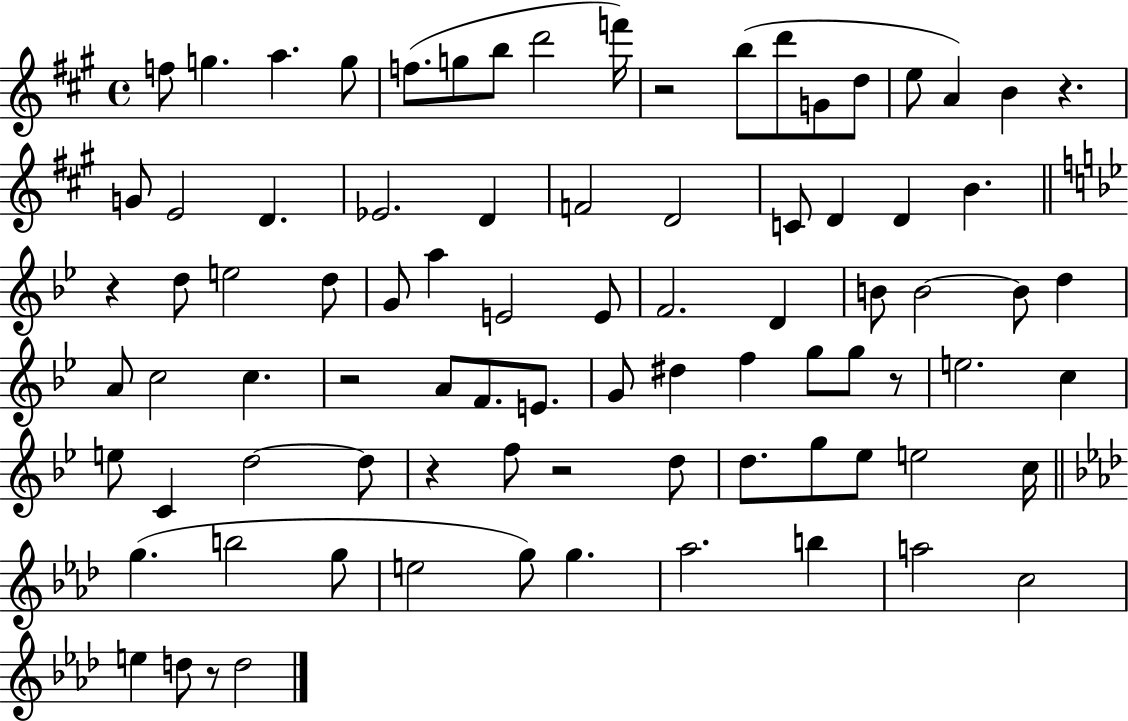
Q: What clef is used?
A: treble